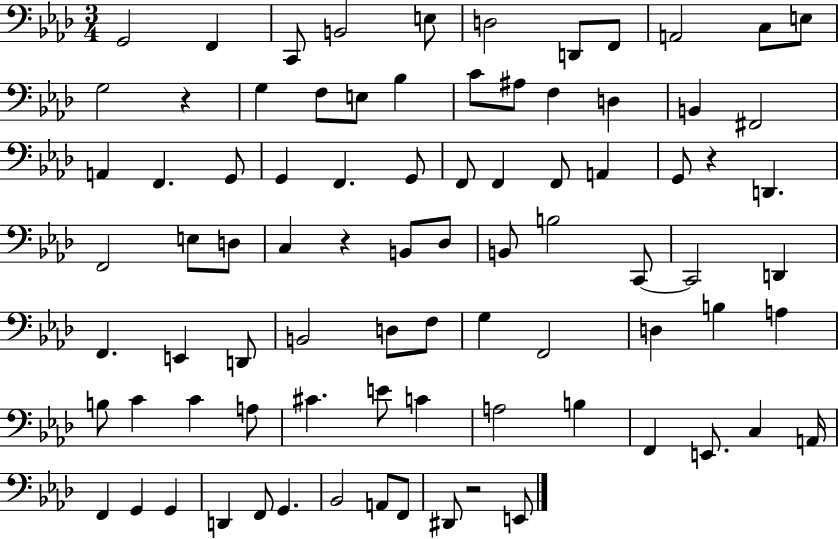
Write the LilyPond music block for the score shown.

{
  \clef bass
  \numericTimeSignature
  \time 3/4
  \key aes \major
  g,2 f,4 | c,8 b,2 e8 | d2 d,8 f,8 | a,2 c8 e8 | \break g2 r4 | g4 f8 e8 bes4 | c'8 ais8 f4 d4 | b,4 fis,2 | \break a,4 f,4. g,8 | g,4 f,4. g,8 | f,8 f,4 f,8 a,4 | g,8 r4 d,4. | \break f,2 e8 d8 | c4 r4 b,8 des8 | b,8 b2 c,8~ | c,2 d,4 | \break f,4. e,4 d,8 | b,2 d8 f8 | g4 f,2 | d4 b4 a4 | \break b8 c'4 c'4 a8 | cis'4. e'8 c'4 | a2 b4 | f,4 e,8. c4 a,16 | \break f,4 g,4 g,4 | d,4 f,8 g,4. | bes,2 a,8 f,8 | dis,8 r2 e,8 | \break \bar "|."
}